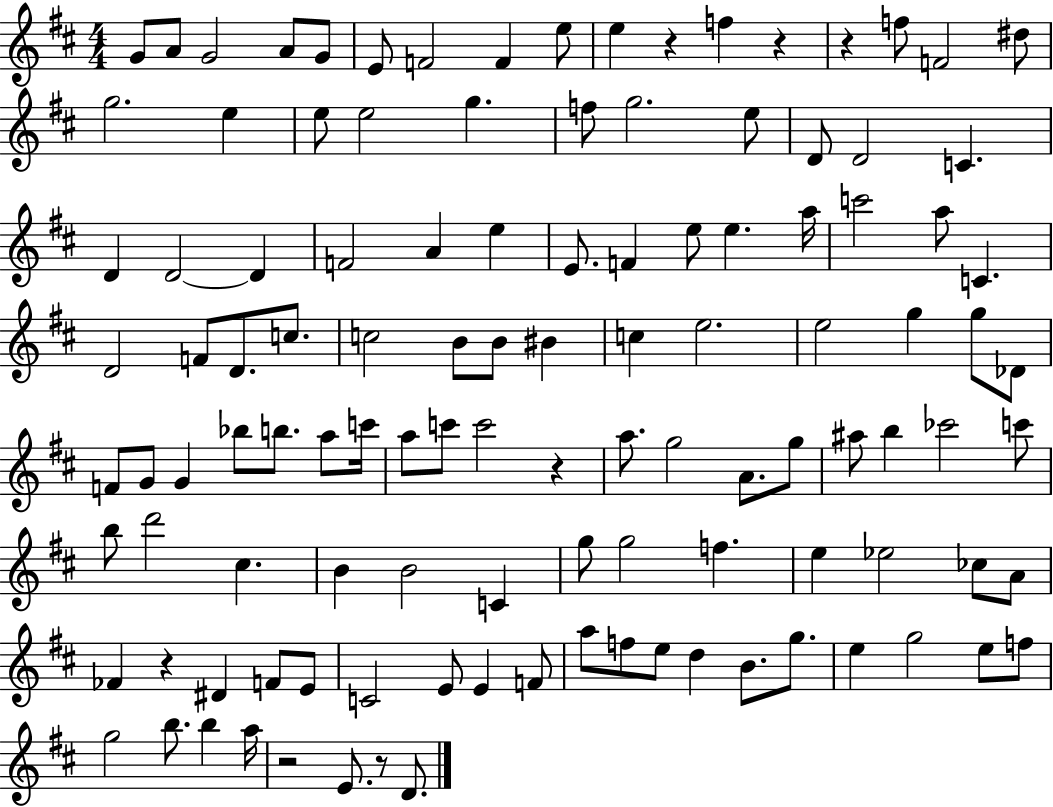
{
  \clef treble
  \numericTimeSignature
  \time 4/4
  \key d \major
  g'8 a'8 g'2 a'8 g'8 | e'8 f'2 f'4 e''8 | e''4 r4 f''4 r4 | r4 f''8 f'2 dis''8 | \break g''2. e''4 | e''8 e''2 g''4. | f''8 g''2. e''8 | d'8 d'2 c'4. | \break d'4 d'2~ d'4 | f'2 a'4 e''4 | e'8. f'4 e''8 e''4. a''16 | c'''2 a''8 c'4. | \break d'2 f'8 d'8. c''8. | c''2 b'8 b'8 bis'4 | c''4 e''2. | e''2 g''4 g''8 des'8 | \break f'8 g'8 g'4 bes''8 b''8. a''8 c'''16 | a''8 c'''8 c'''2 r4 | a''8. g''2 a'8. g''8 | ais''8 b''4 ces'''2 c'''8 | \break b''8 d'''2 cis''4. | b'4 b'2 c'4 | g''8 g''2 f''4. | e''4 ees''2 ces''8 a'8 | \break fes'4 r4 dis'4 f'8 e'8 | c'2 e'8 e'4 f'8 | a''8 f''8 e''8 d''4 b'8. g''8. | e''4 g''2 e''8 f''8 | \break g''2 b''8. b''4 a''16 | r2 e'8. r8 d'8. | \bar "|."
}